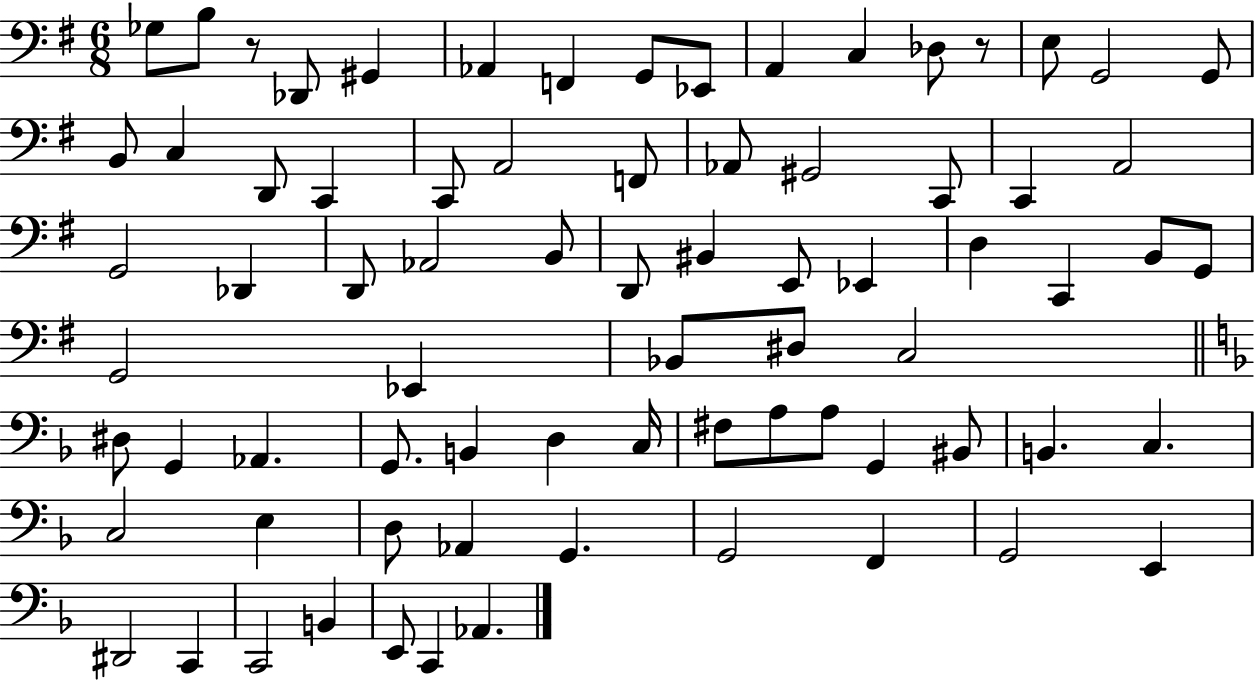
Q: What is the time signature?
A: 6/8